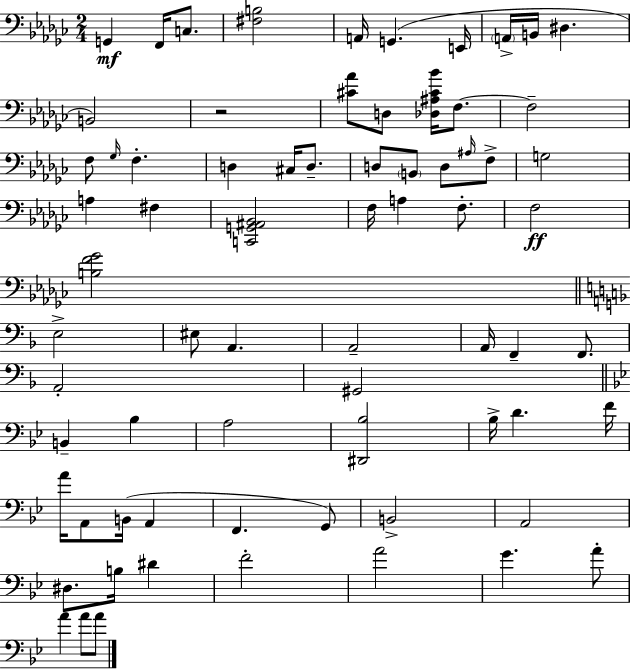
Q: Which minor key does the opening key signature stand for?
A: Eb minor